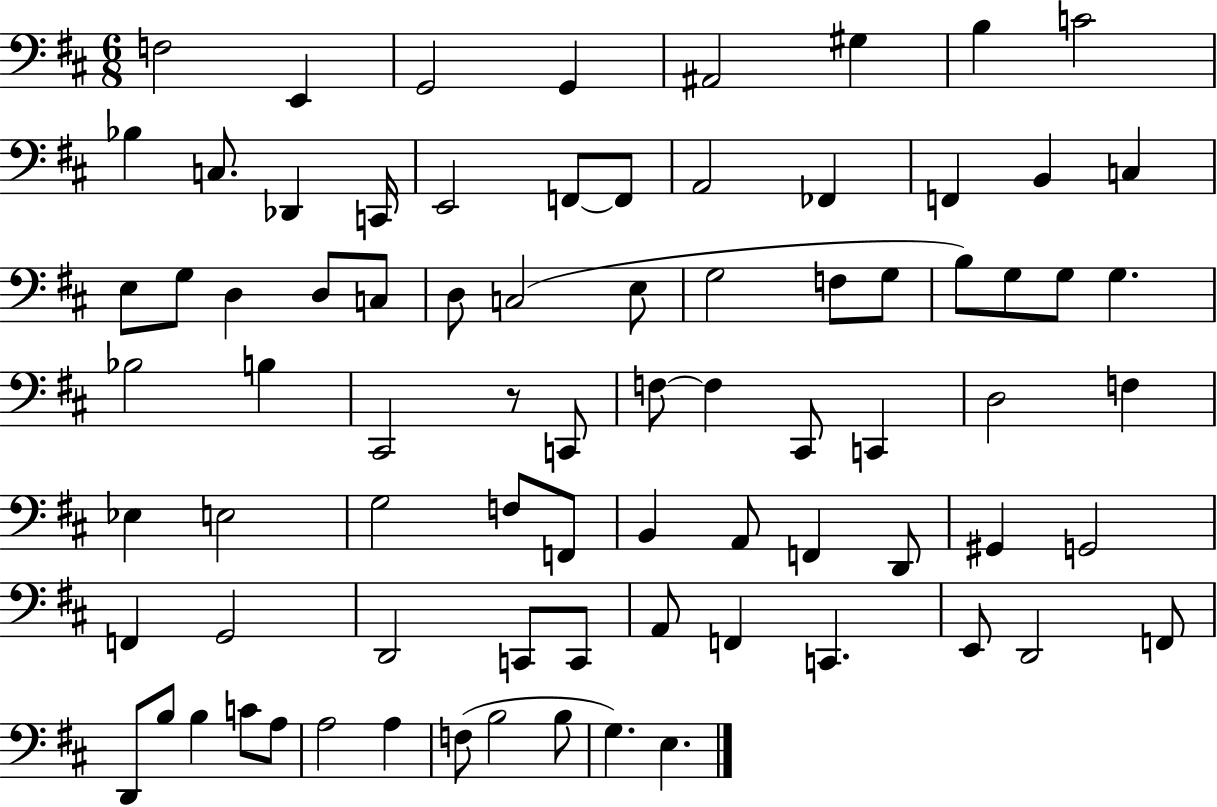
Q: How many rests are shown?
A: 1